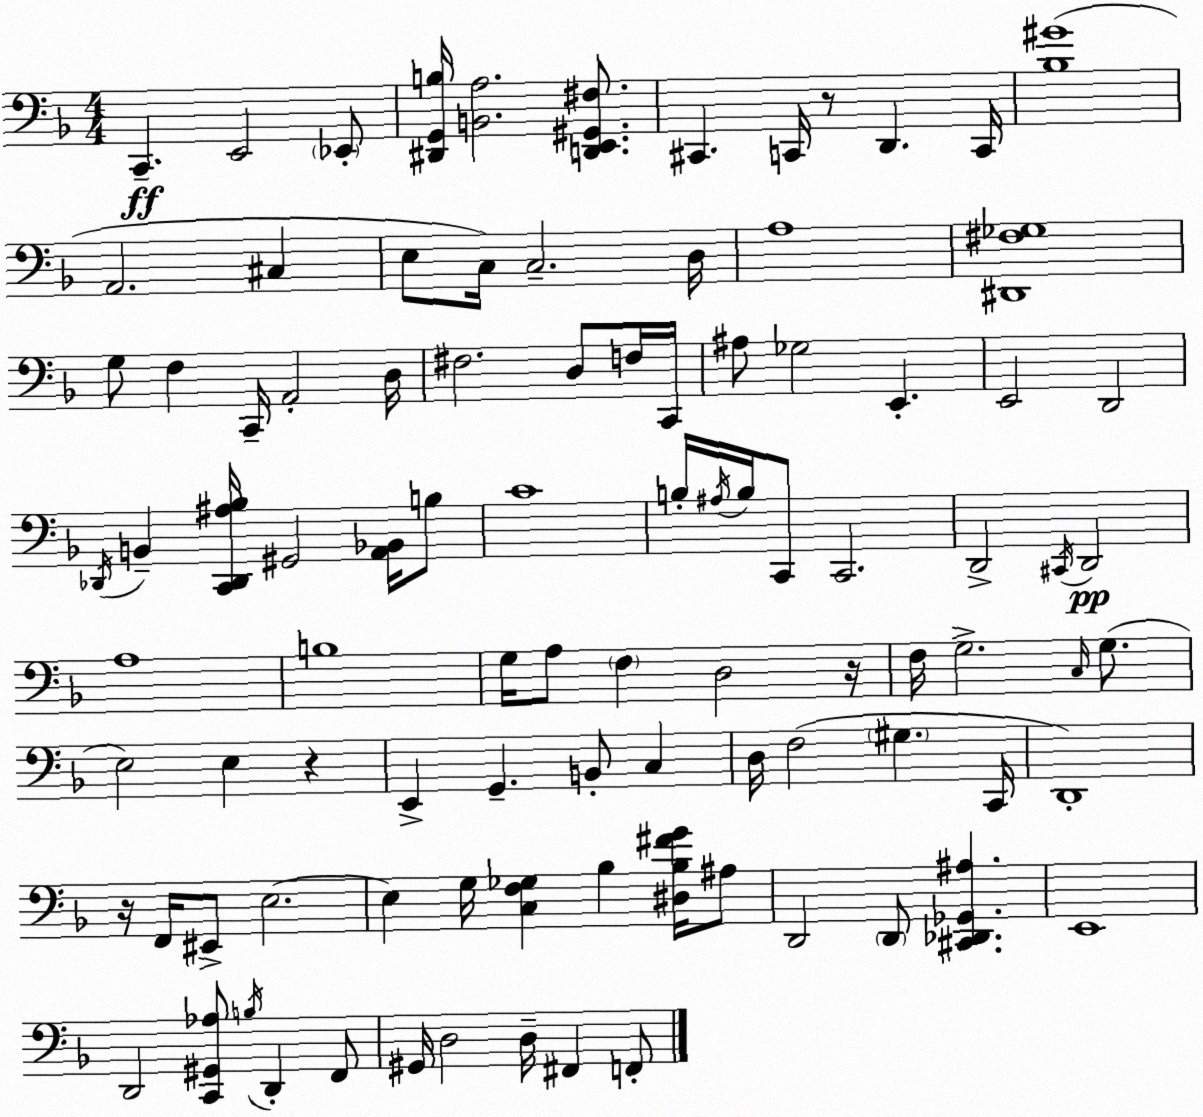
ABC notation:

X:1
T:
M:4/4
L:1/8
K:Dm clef=bass
!ff!!tenuto!C,,3 E,,4 ._E,, | [^D,,G,,=B,]/2 [=B,,A,]6 [=D,,E,,^G,,^F,]3/2 | ^C,,3 =C,,/2 z D,,3 =C,,/2 | ([B,^G]8 |
A,,6 ^C,2 | E, C,/2) !tenuto!C,6 D,/2 | A,8 | [^D,,^F,_G,]8 |
G, F,2 !tenuto!C,,/2 .A,,4 D,/2 | ^F,6 D, =F,/2 C,,/2 | ^A, _G,4 .E,,3 | E,,4 D,,4 |
{/_D,,/2} !tenuto!=B,,2 [C,,_D,,^A,_B,]/2 ^G,,4 [=A,,_B,,]/2 =B, | C8 | .=B,/2 {/^A,/2} =B,/2 C,, C,,6 | !accent!D,,4 {/^C,,/2} !pp!D,,4 |
A,8 | =B,8 | G,/2 A, F,2 D,4 z/2 | F,/2 !accent!G,6 {C,/2} (G,3/2 |
E,4) E,2 z2 | !accent!E,,2 !tenuto!G,,3 .=B,, C,2 | D,/2 (F,4 ^G,3 C,,/2 | .D,,8) |
z/2 F,,/2 !accent!^E,, =E,6- | E,2 G,/2 [C,F,_G,]2 B,2 [^D,B,^F=G]/2 ^A, | D,,4 D,, [^C,,_D,,_G,,^A,]3 | E,,8 |
D,,4 [C,,^G,,_A,] {/=B,/2} .D,,2 F,, | ^G,,/2 D,4 !tenuto!D,/2 ^F,,2 .=F,, |]